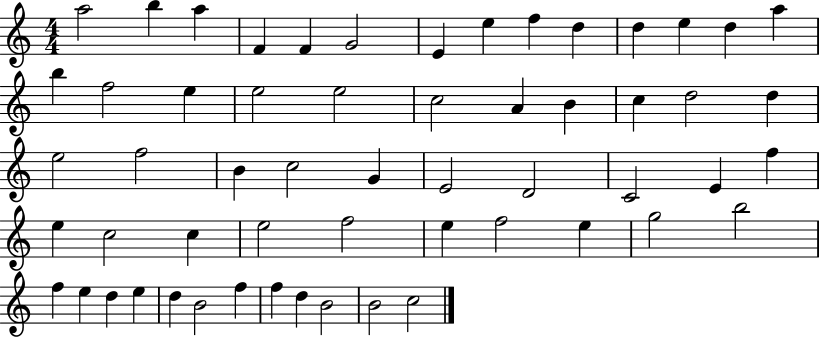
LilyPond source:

{
  \clef treble
  \numericTimeSignature
  \time 4/4
  \key c \major
  a''2 b''4 a''4 | f'4 f'4 g'2 | e'4 e''4 f''4 d''4 | d''4 e''4 d''4 a''4 | \break b''4 f''2 e''4 | e''2 e''2 | c''2 a'4 b'4 | c''4 d''2 d''4 | \break e''2 f''2 | b'4 c''2 g'4 | e'2 d'2 | c'2 e'4 f''4 | \break e''4 c''2 c''4 | e''2 f''2 | e''4 f''2 e''4 | g''2 b''2 | \break f''4 e''4 d''4 e''4 | d''4 b'2 f''4 | f''4 d''4 b'2 | b'2 c''2 | \break \bar "|."
}